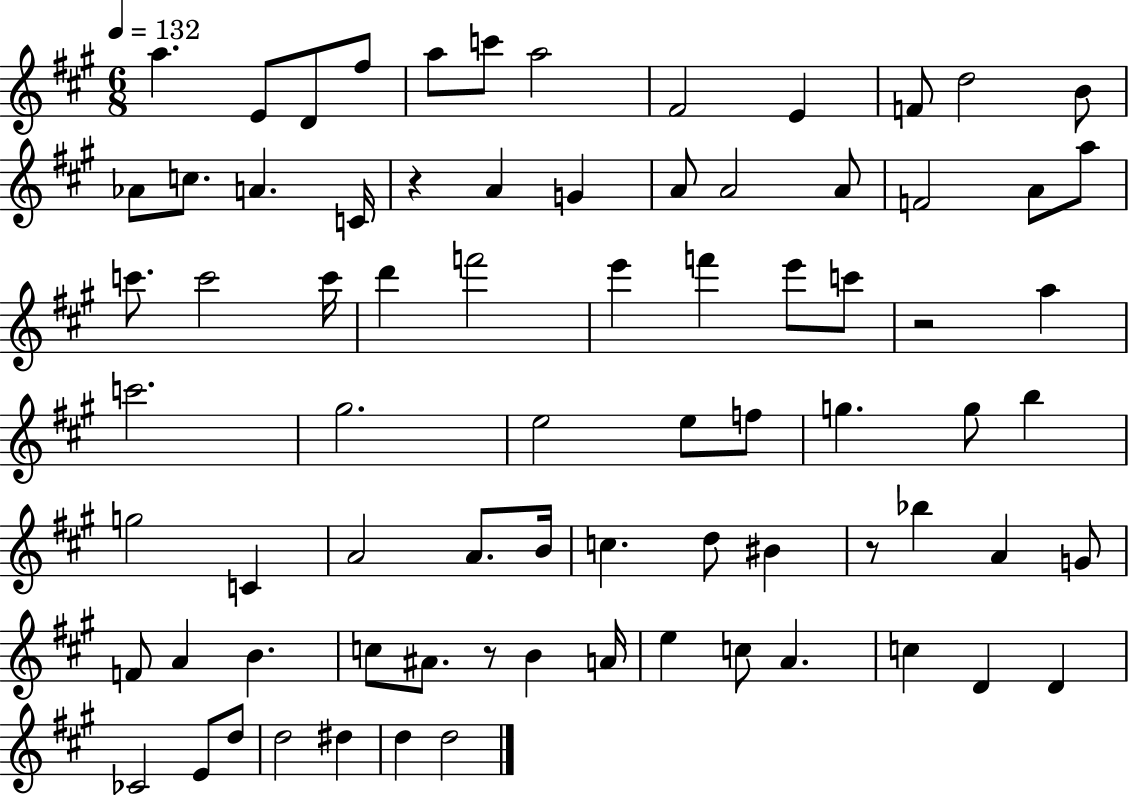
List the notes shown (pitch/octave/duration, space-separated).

A5/q. E4/e D4/e F#5/e A5/e C6/e A5/h F#4/h E4/q F4/e D5/h B4/e Ab4/e C5/e. A4/q. C4/s R/q A4/q G4/q A4/e A4/h A4/e F4/h A4/e A5/e C6/e. C6/h C6/s D6/q F6/h E6/q F6/q E6/e C6/e R/h A5/q C6/h. G#5/h. E5/h E5/e F5/e G5/q. G5/e B5/q G5/h C4/q A4/h A4/e. B4/s C5/q. D5/e B#4/q R/e Bb5/q A4/q G4/e F4/e A4/q B4/q. C5/e A#4/e. R/e B4/q A4/s E5/q C5/e A4/q. C5/q D4/q D4/q Cb4/h E4/e D5/e D5/h D#5/q D5/q D5/h